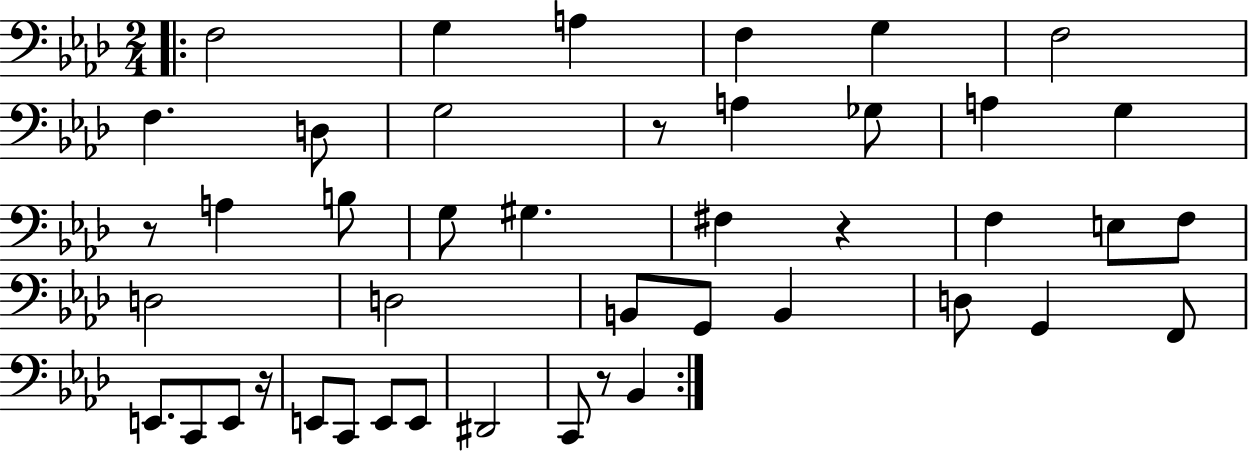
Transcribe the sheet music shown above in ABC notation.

X:1
T:
M:2/4
L:1/8
K:Ab clef=bass
|: F,4 | G,2 =A,2 | F,2 G,2 | F,4 |
F,3 =D, | G,4 | z =A,2 _G, | =A,2 G,2 |
z =A,2 =B, | G, ^G,3 | ^F,2 z2 | F,2 =E, F, |
=D,4 | =D,4 | =B,, G,, =B,,2 | =D, G,,2 F,, |
=E,,3/2 C,, =E,, z/2 | =E,, C,, =E,, =E,, | ^D,,4 | C,, z B,,2 :|